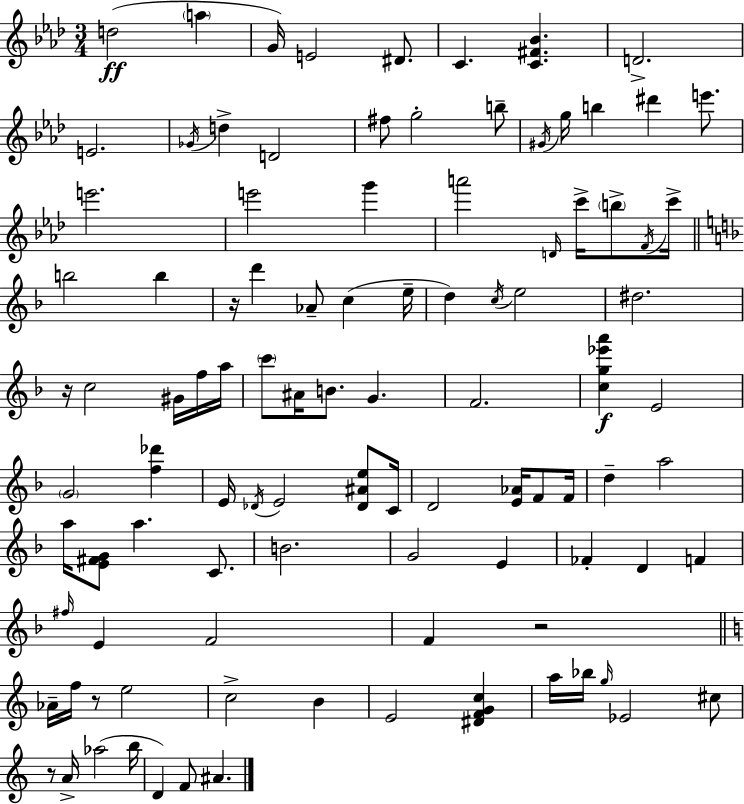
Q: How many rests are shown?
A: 5